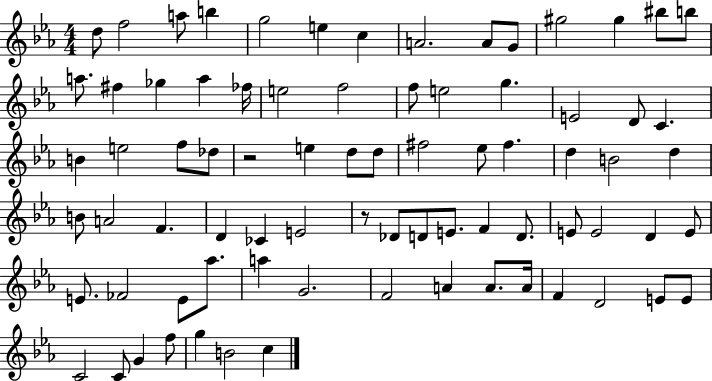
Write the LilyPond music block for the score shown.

{
  \clef treble
  \numericTimeSignature
  \time 4/4
  \key ees \major
  d''8 f''2 a''8 b''4 | g''2 e''4 c''4 | a'2. a'8 g'8 | gis''2 gis''4 bis''8 b''8 | \break a''8. fis''4 ges''4 a''4 fes''16 | e''2 f''2 | f''8 e''2 g''4. | e'2 d'8 c'4. | \break b'4 e''2 f''8 des''8 | r2 e''4 d''8 d''8 | fis''2 ees''8 fis''4. | d''4 b'2 d''4 | \break b'8 a'2 f'4. | d'4 ces'4 e'2 | r8 des'8 d'8 e'8. f'4 d'8. | e'8 e'2 d'4 e'8 | \break e'8. fes'2 e'8 aes''8. | a''4 g'2. | f'2 a'4 a'8. a'16 | f'4 d'2 e'8 e'8 | \break c'2 c'8 g'4 f''8 | g''4 b'2 c''4 | \bar "|."
}